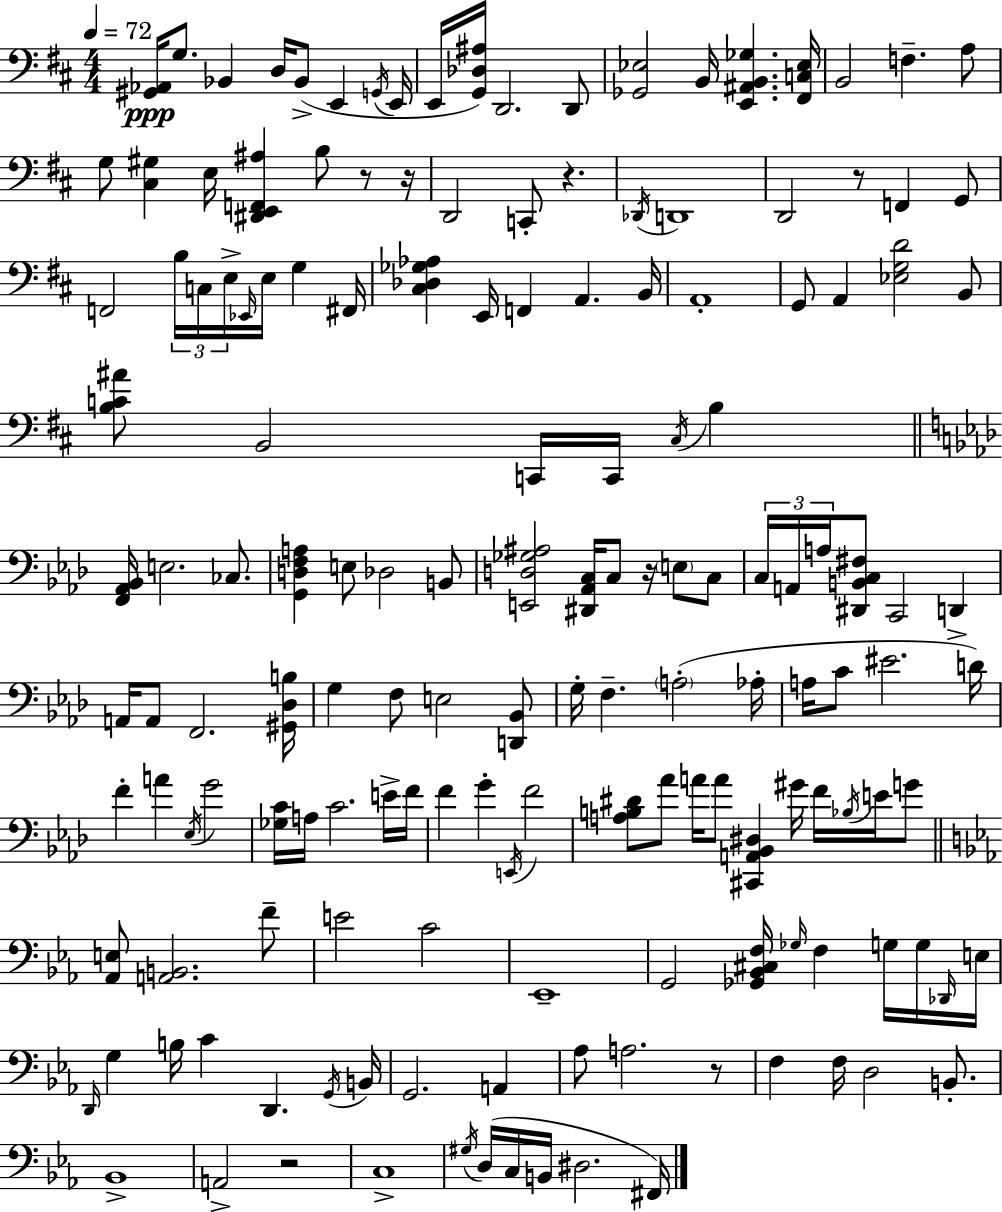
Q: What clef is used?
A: bass